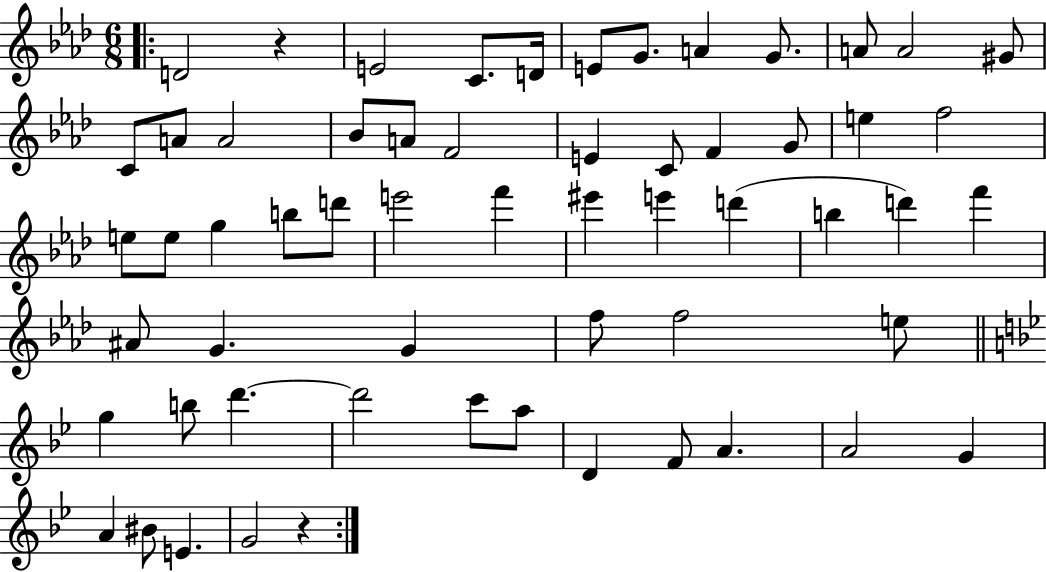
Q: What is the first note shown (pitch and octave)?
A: D4